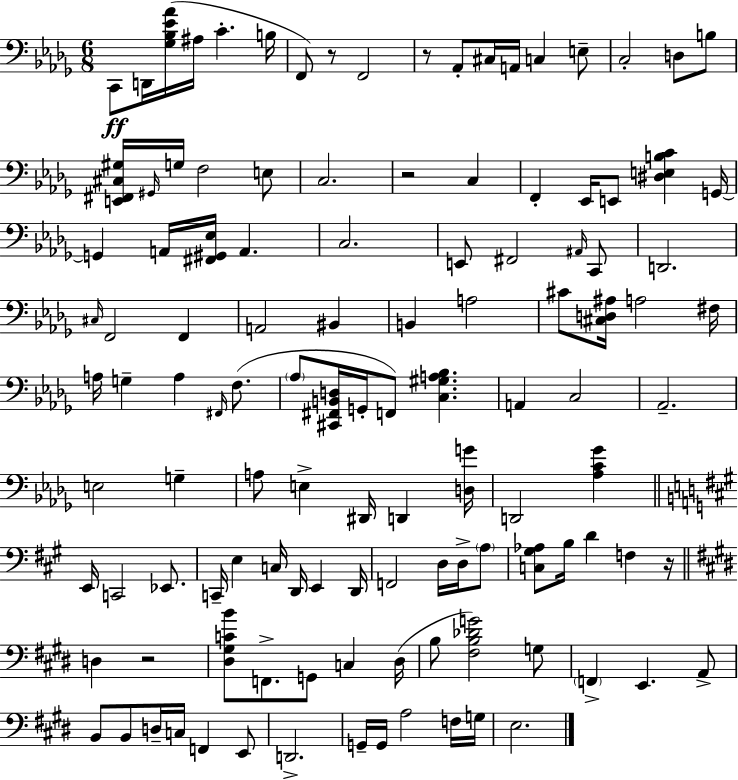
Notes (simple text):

C2/e D2/s [Gb3,Bb3,Eb4,Ab4]/s A#3/s C4/q. B3/s F2/e R/e F2/h R/e Ab2/e C#3/s A2/s C3/q E3/e C3/h D3/e B3/e [E2,F#2,C#3,G#3]/s {G#2/s} G3/s F3/h E3/e C3/h. R/h C3/q F2/q Eb2/s E2/e [D#3,E3,B3,C4]/q G2/s G2/q A2/s [F#2,G#2,Eb3]/s A2/q. C3/h. E2/e F#2/h {A#2/s} C2/e D2/h. {C#3/s} F2/h F2/q A2/h B#2/q B2/q A3/h C#4/e [C#3,D3,A#3]/s A3/h F#3/s A3/s G3/q A3/q {F#2/s} F3/e. Ab3/e [C#2,F#2,B2,D3]/s G2/s F2/e [C3,G#3,A3,Bb3]/q. A2/q C3/h Ab2/h. E3/h G3/q A3/e E3/q D#2/s D2/q [D3,G4]/s D2/h [Ab3,C4,Gb4]/q E2/s C2/h Eb2/e. C2/s E3/q C3/s D2/s E2/q D2/s F2/h D3/s D3/s A3/e [C3,G#3,Ab3]/e B3/s D4/q F3/q R/s D3/q R/h [D#3,G#3,C4,B4]/e F2/e. G2/e C3/q D#3/s B3/e [F#3,B3,Db4,G4]/h G3/e F2/q E2/q. A2/e B2/e B2/e D3/s C3/s F2/q E2/e D2/h. G2/s G2/s A3/h F3/s G3/s E3/h.